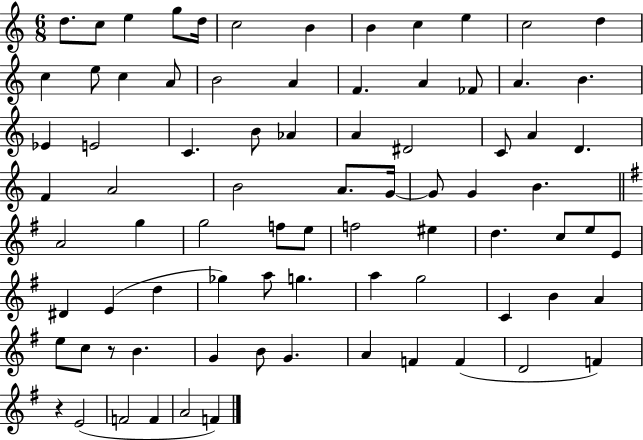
D5/e. C5/e E5/q G5/e D5/s C5/h B4/q B4/q C5/q E5/q C5/h D5/q C5/q E5/e C5/q A4/e B4/h A4/q F4/q. A4/q Fb4/e A4/q. B4/q. Eb4/q E4/h C4/q. B4/e Ab4/q A4/q D#4/h C4/e A4/q D4/q. F4/q A4/h B4/h A4/e. G4/s G4/e G4/q B4/q. A4/h G5/q G5/h F5/e E5/e F5/h E#5/q D5/q. C5/e E5/e E4/e D#4/q E4/q D5/q Gb5/q A5/e G5/q. A5/q G5/h C4/q B4/q A4/q E5/e C5/e R/e B4/q. G4/q B4/e G4/q. A4/q F4/q F4/q D4/h F4/q R/q E4/h F4/h F4/q A4/h F4/q